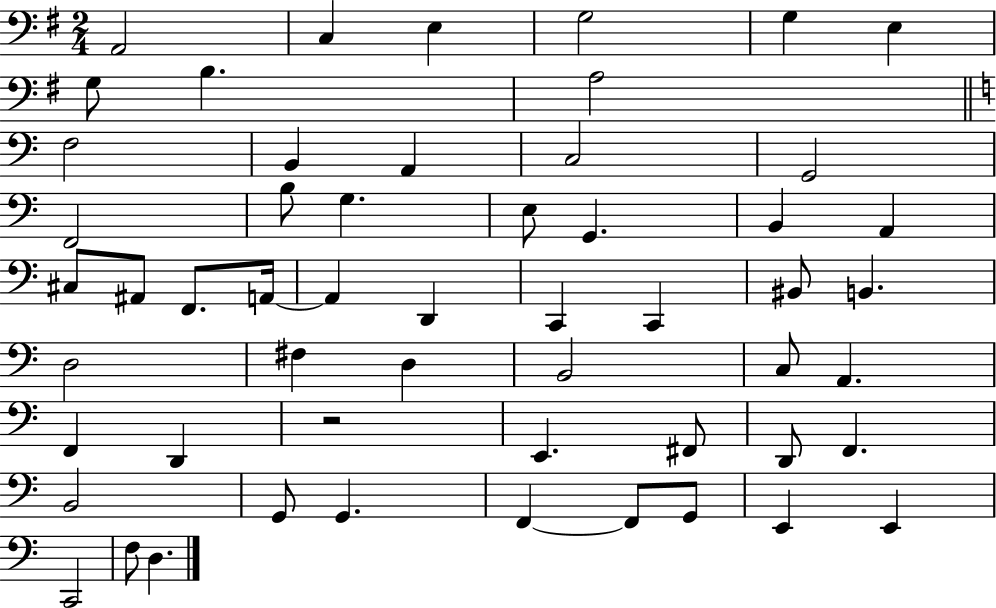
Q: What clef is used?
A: bass